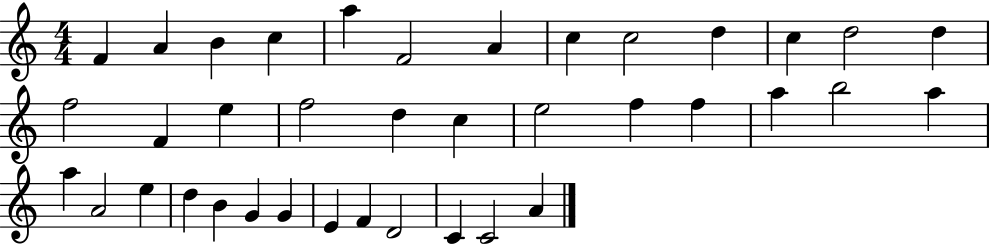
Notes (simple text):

F4/q A4/q B4/q C5/q A5/q F4/h A4/q C5/q C5/h D5/q C5/q D5/h D5/q F5/h F4/q E5/q F5/h D5/q C5/q E5/h F5/q F5/q A5/q B5/h A5/q A5/q A4/h E5/q D5/q B4/q G4/q G4/q E4/q F4/q D4/h C4/q C4/h A4/q